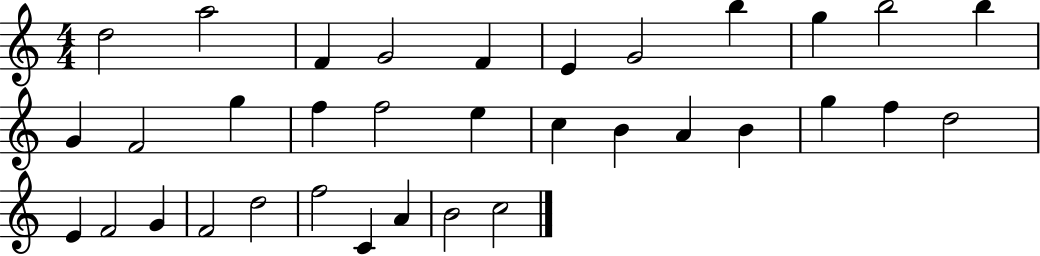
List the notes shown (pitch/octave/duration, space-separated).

D5/h A5/h F4/q G4/h F4/q E4/q G4/h B5/q G5/q B5/h B5/q G4/q F4/h G5/q F5/q F5/h E5/q C5/q B4/q A4/q B4/q G5/q F5/q D5/h E4/q F4/h G4/q F4/h D5/h F5/h C4/q A4/q B4/h C5/h